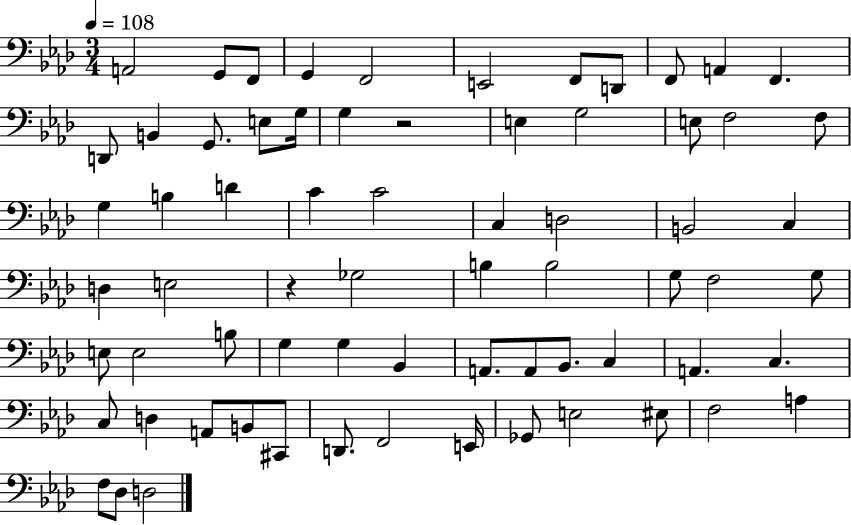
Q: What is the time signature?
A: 3/4